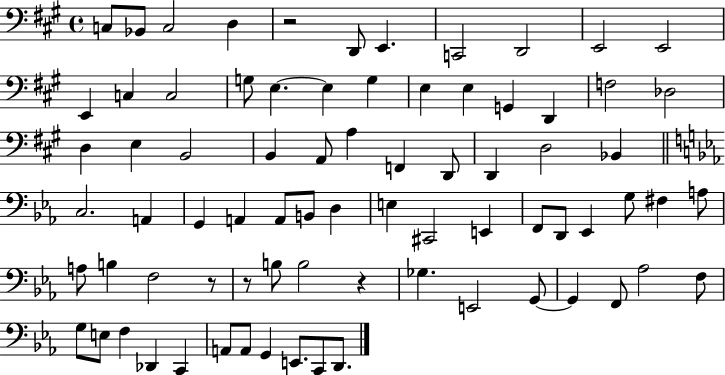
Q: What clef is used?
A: bass